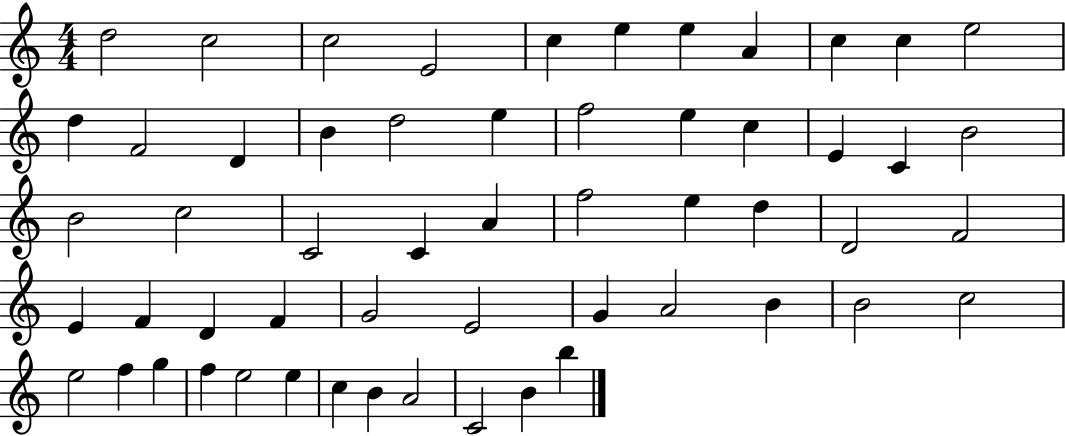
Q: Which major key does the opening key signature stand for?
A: C major